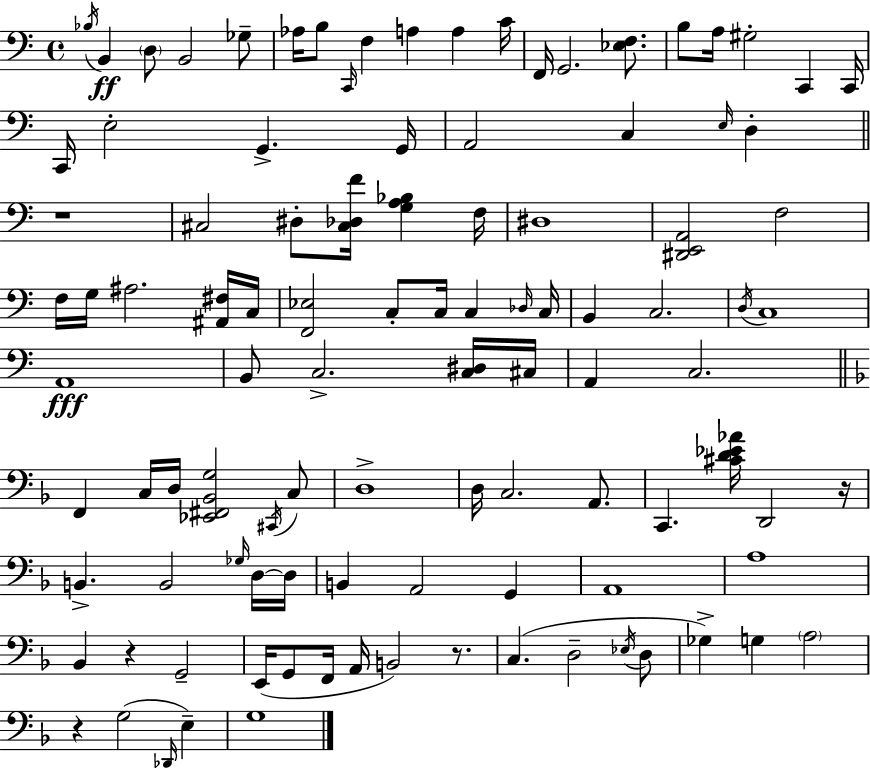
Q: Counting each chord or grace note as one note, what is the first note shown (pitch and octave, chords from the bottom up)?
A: Bb3